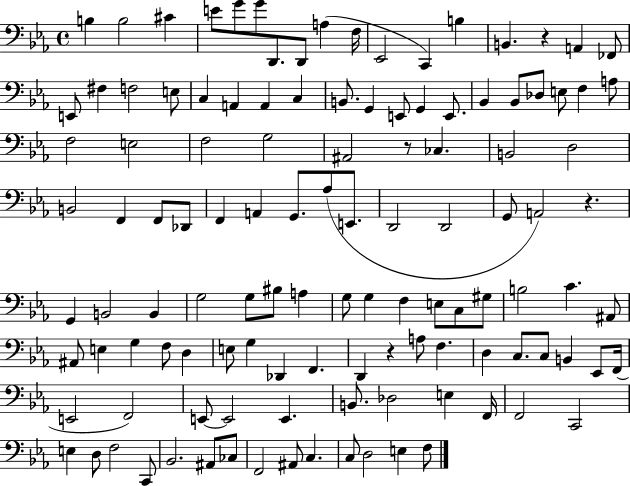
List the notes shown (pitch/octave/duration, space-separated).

B3/q B3/h C#4/q E4/e G4/e G4/e D2/e. D2/e A3/q F3/s Eb2/h C2/q B3/q B2/q. R/q A2/q Fb2/e E2/e F#3/q F3/h E3/e C3/q A2/q A2/q C3/q B2/e. G2/q E2/e G2/q E2/e. Bb2/q Bb2/e Db3/e E3/e F3/q A3/e F3/h E3/h F3/h G3/h A#2/h R/e Cb3/q. B2/h D3/h B2/h F2/q F2/e Db2/e F2/q A2/q G2/e. Ab3/e E2/e. D2/h D2/h G2/e A2/h R/q. G2/q B2/h B2/q G3/h G3/e B#3/e A3/q G3/e G3/q F3/q E3/e C3/e G#3/e B3/h C4/q. A#2/e A#2/e E3/q G3/q F3/e D3/q E3/e G3/q Db2/q F2/q. D2/q R/q A3/e F3/q. D3/q C3/e. C3/e B2/q Eb2/e F2/s E2/h F2/h E2/e E2/h E2/q. B2/e. Db3/h E3/q F2/s F2/h C2/h E3/q D3/e F3/h C2/e Bb2/h. A#2/e Cb3/e F2/h A#2/e C3/q. C3/e D3/h E3/q F3/e